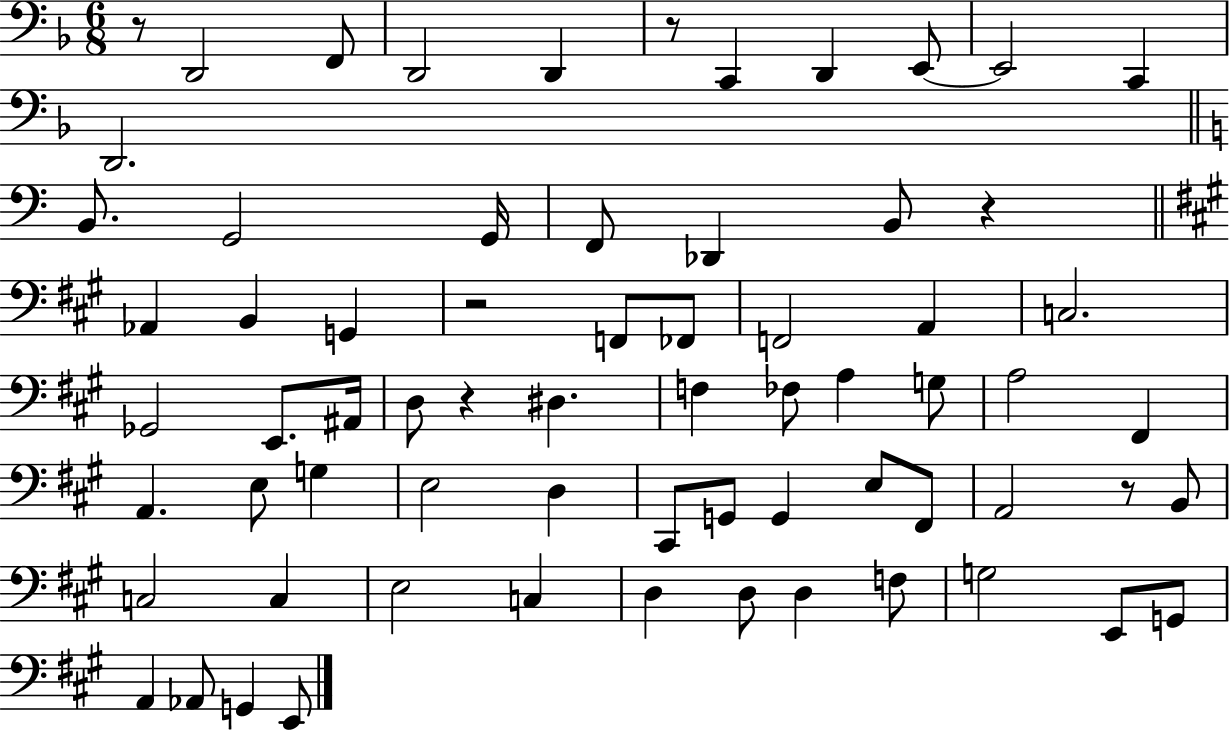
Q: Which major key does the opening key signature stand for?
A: F major